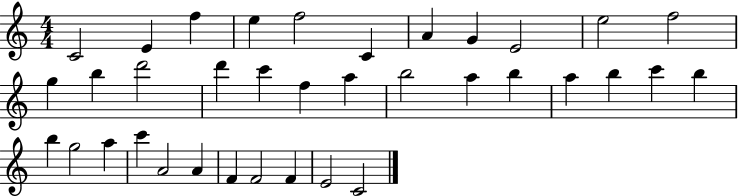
C4/h E4/q F5/q E5/q F5/h C4/q A4/q G4/q E4/h E5/h F5/h G5/q B5/q D6/h D6/q C6/q F5/q A5/q B5/h A5/q B5/q A5/q B5/q C6/q B5/q B5/q G5/h A5/q C6/q A4/h A4/q F4/q F4/h F4/q E4/h C4/h